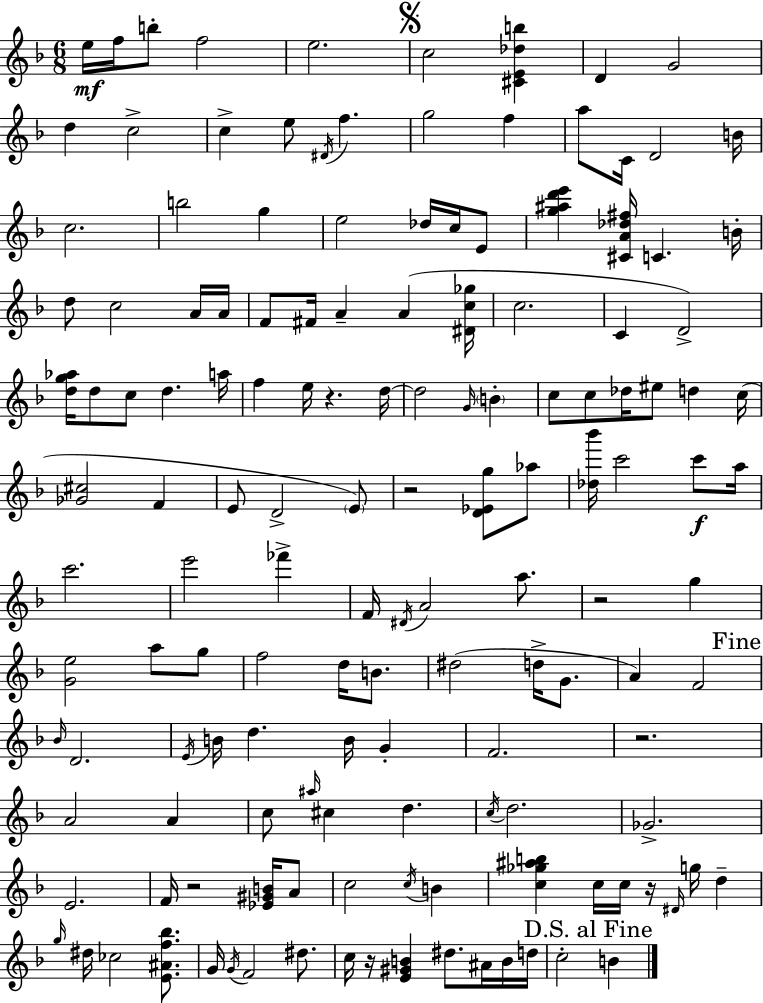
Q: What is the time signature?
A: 6/8